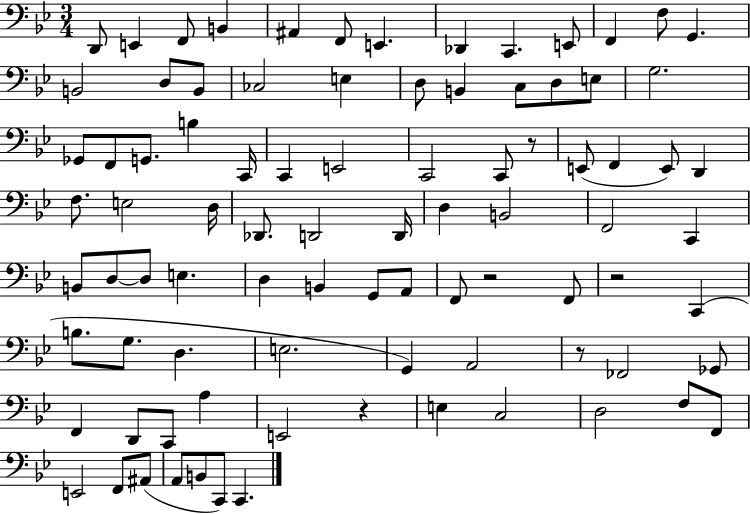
X:1
T:
M:3/4
L:1/8
K:Bb clef=bass
D,, =E,,2 F,, =B,,2 | ^A,,2 F,, =E,,3 | _D,,2 C,,3 =E,, | F,,2 F, G,,3 |
=B,,4 D, =B,, | _C,4 =E,2 | D, =B,,2 C, D, =E, | G,6 |
_G,, F,, =G,,3/2 =B,2 C,,/2 | C,,2 =E,,4 | C,,4 C,, z | (=E,, F,,2 =E,,) D,,2 |
F,3/2 =E,4 D,/2 | _D,,3/2 =D,,4 =D,,/2 | D,2 =B,,4 | F,,4 C,,2 |
=B,, D,- D, =E,3 | D,2 =B,,2 G,, A,, | F,, z4 F,, | z4 (C,,2 |
=B,3/2 G,3/2 D,3 | =E,6 | G,,2) A,,4 | z _F,,4 _G,, |
F,,2 D,, C,, A,2 | =E,,4 z2 | =E,2 C,4 | D,4 F, F,, |
=E,,4 F,, (^A,, | A,, =B,, C,,) C,,3 |]